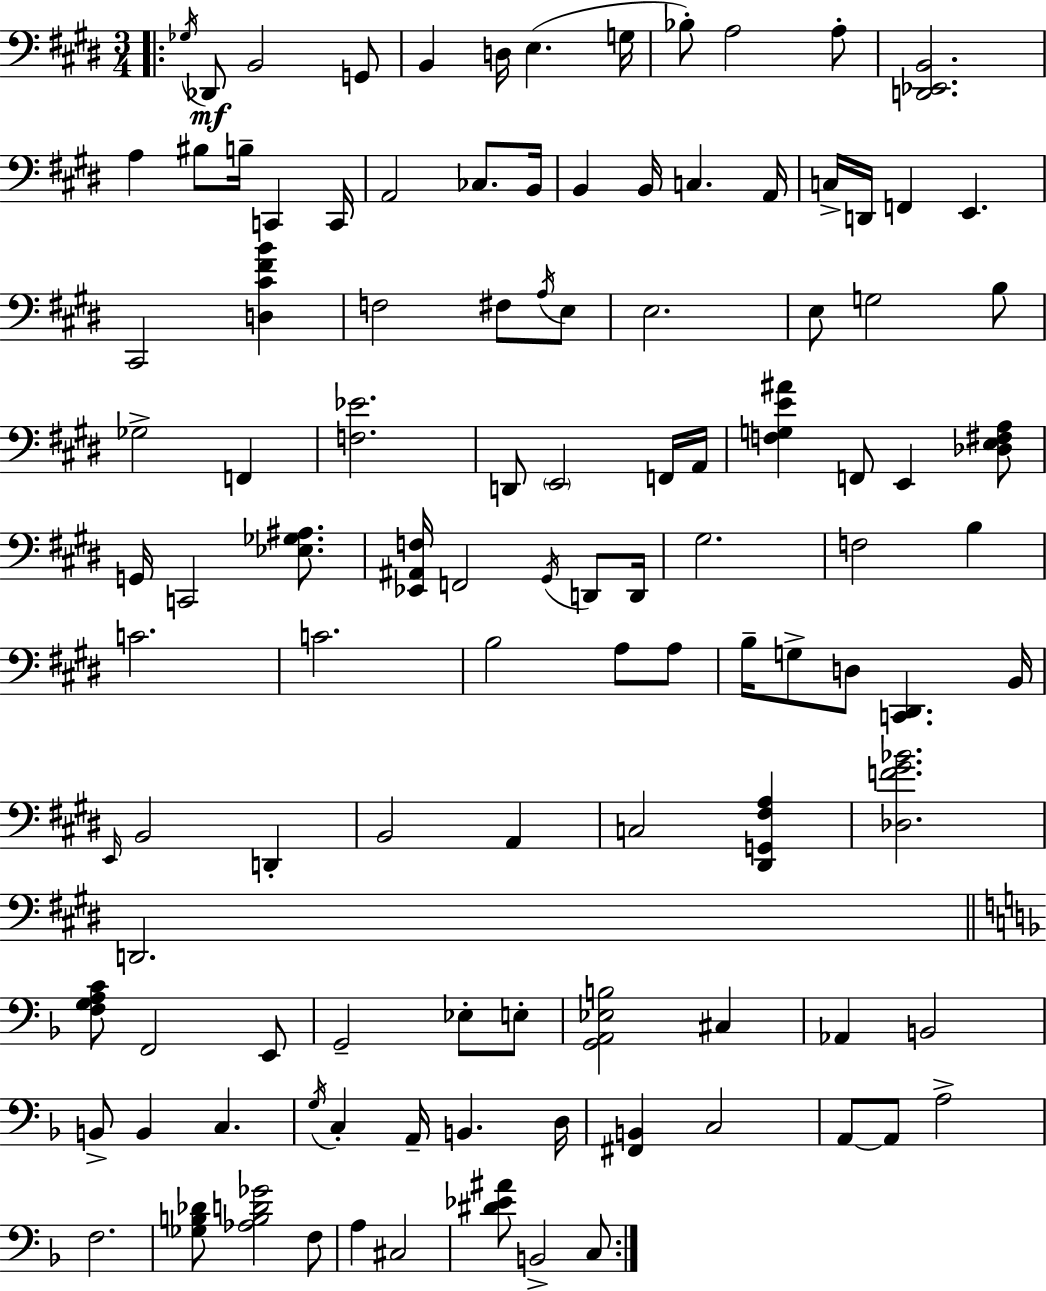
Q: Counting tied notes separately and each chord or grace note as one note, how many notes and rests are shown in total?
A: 111